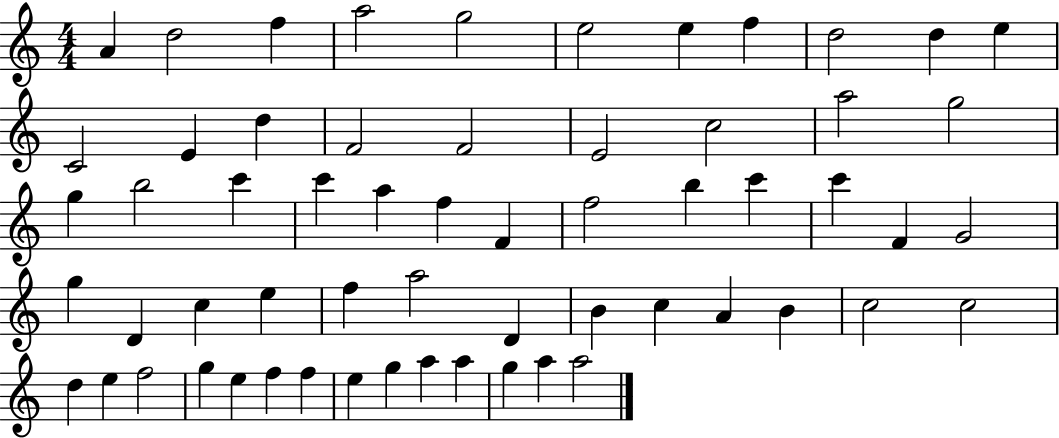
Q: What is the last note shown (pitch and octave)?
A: A5